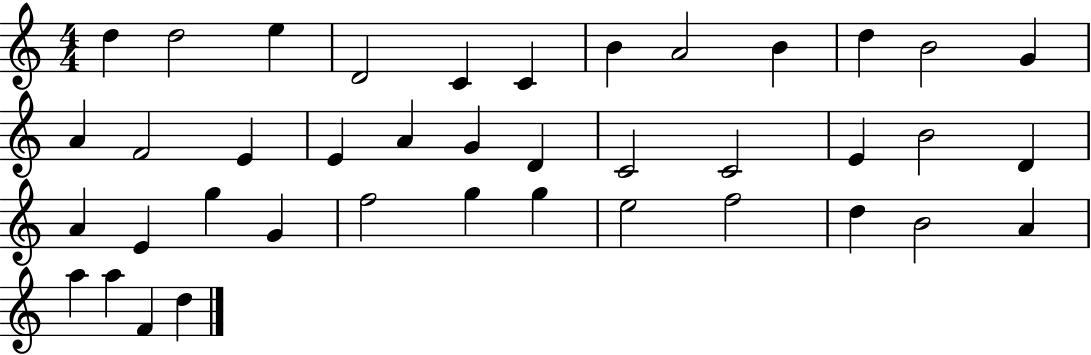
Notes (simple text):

D5/q D5/h E5/q D4/h C4/q C4/q B4/q A4/h B4/q D5/q B4/h G4/q A4/q F4/h E4/q E4/q A4/q G4/q D4/q C4/h C4/h E4/q B4/h D4/q A4/q E4/q G5/q G4/q F5/h G5/q G5/q E5/h F5/h D5/q B4/h A4/q A5/q A5/q F4/q D5/q